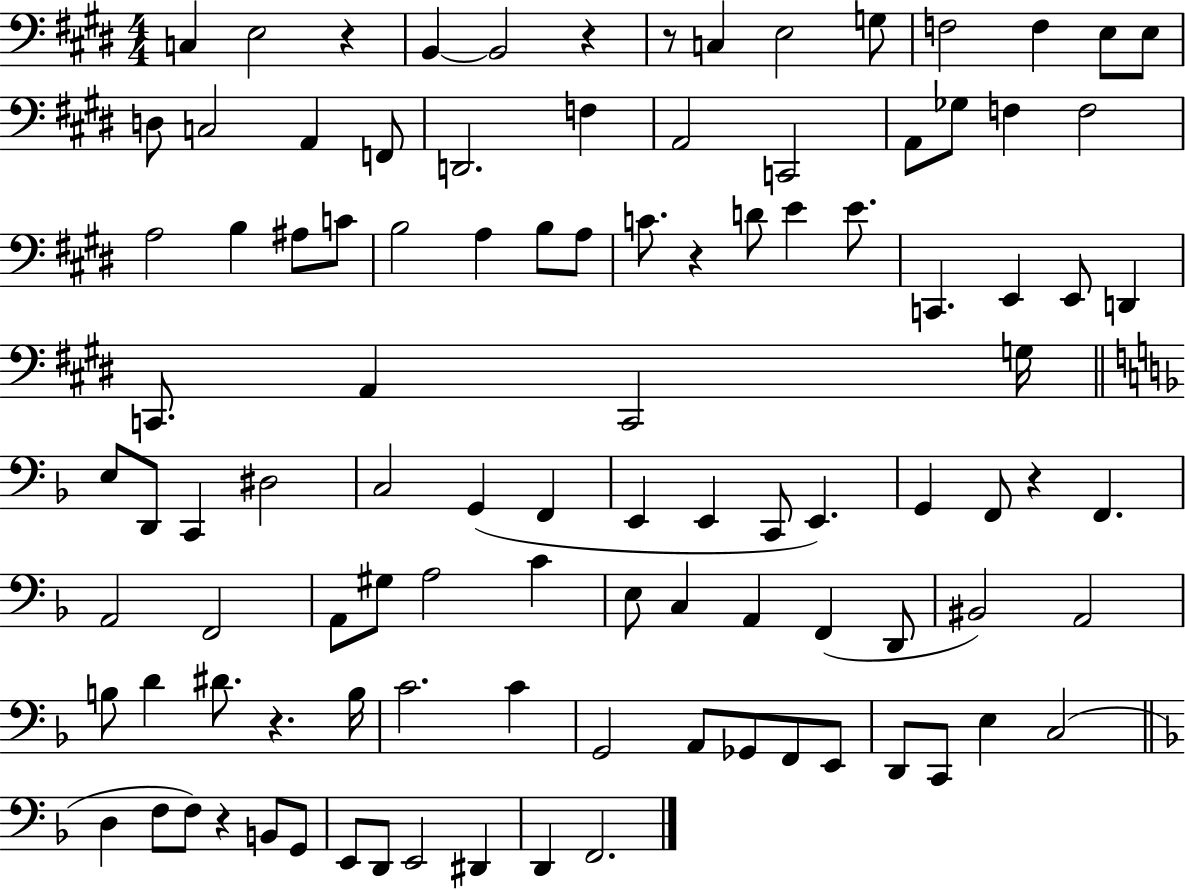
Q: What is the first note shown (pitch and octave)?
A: C3